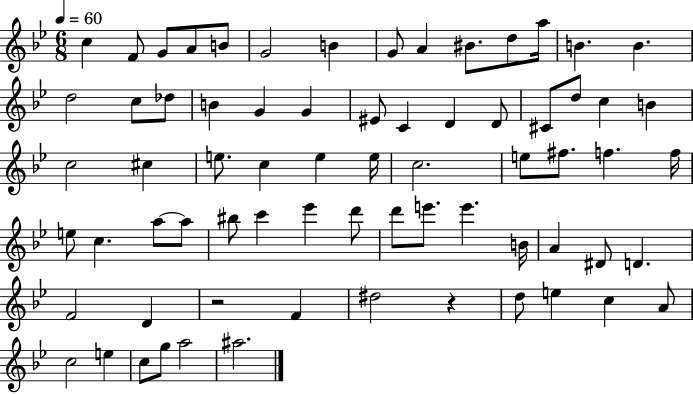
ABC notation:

X:1
T:
M:6/8
L:1/8
Q:1/4=60
K:Bb
c2 F G A =B | G4 =B2 | G A2 ^B3/2 d a/2 | =B3 =B3 |
d4 c _d | =B2 G2 G2 | ^E C2 D2 D | ^C d =c2 =B2 |
c4 ^c2 | =e3/2 c2 =e2 =e/2 | c6 | =e ^f3/2 =f3 =f/2 |
=e c3 a- a | ^b c'2 e'2 d' | d' =e'3/2 =e'3 =B/2 | A2 ^D =D3 |
F4 D2 | z4 F2 | ^d4 z2 | d =e2 c2 A |
c4 =e2 | c g a4 | ^a6 |]